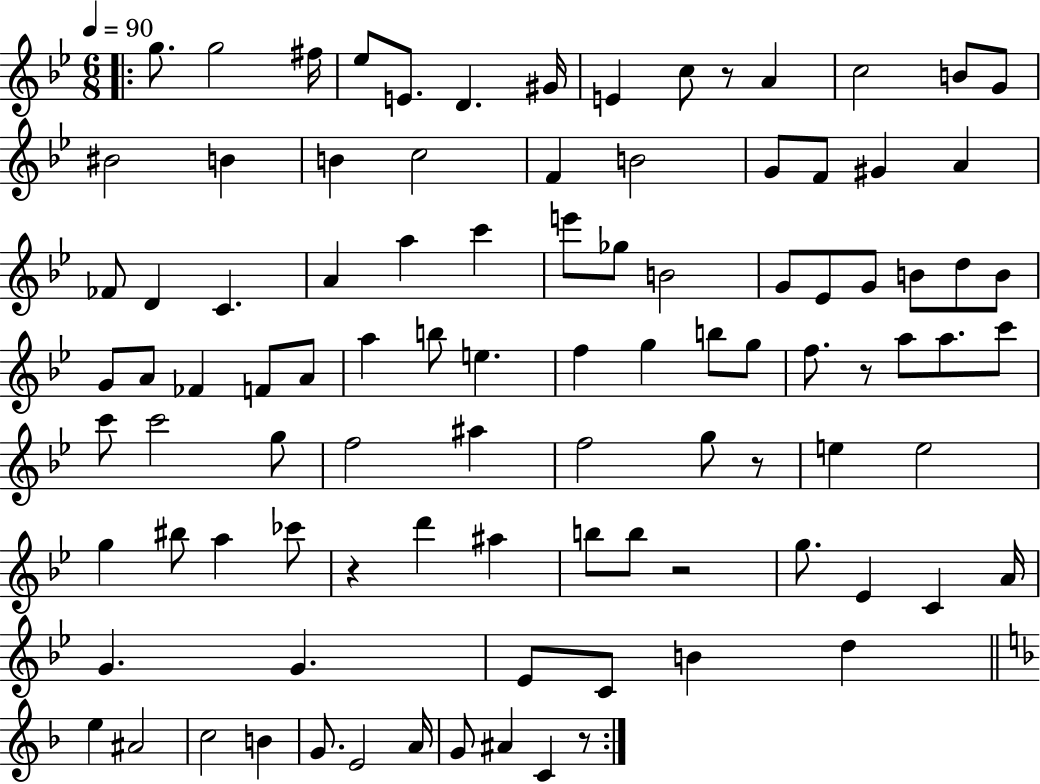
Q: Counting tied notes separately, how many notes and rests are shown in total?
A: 97